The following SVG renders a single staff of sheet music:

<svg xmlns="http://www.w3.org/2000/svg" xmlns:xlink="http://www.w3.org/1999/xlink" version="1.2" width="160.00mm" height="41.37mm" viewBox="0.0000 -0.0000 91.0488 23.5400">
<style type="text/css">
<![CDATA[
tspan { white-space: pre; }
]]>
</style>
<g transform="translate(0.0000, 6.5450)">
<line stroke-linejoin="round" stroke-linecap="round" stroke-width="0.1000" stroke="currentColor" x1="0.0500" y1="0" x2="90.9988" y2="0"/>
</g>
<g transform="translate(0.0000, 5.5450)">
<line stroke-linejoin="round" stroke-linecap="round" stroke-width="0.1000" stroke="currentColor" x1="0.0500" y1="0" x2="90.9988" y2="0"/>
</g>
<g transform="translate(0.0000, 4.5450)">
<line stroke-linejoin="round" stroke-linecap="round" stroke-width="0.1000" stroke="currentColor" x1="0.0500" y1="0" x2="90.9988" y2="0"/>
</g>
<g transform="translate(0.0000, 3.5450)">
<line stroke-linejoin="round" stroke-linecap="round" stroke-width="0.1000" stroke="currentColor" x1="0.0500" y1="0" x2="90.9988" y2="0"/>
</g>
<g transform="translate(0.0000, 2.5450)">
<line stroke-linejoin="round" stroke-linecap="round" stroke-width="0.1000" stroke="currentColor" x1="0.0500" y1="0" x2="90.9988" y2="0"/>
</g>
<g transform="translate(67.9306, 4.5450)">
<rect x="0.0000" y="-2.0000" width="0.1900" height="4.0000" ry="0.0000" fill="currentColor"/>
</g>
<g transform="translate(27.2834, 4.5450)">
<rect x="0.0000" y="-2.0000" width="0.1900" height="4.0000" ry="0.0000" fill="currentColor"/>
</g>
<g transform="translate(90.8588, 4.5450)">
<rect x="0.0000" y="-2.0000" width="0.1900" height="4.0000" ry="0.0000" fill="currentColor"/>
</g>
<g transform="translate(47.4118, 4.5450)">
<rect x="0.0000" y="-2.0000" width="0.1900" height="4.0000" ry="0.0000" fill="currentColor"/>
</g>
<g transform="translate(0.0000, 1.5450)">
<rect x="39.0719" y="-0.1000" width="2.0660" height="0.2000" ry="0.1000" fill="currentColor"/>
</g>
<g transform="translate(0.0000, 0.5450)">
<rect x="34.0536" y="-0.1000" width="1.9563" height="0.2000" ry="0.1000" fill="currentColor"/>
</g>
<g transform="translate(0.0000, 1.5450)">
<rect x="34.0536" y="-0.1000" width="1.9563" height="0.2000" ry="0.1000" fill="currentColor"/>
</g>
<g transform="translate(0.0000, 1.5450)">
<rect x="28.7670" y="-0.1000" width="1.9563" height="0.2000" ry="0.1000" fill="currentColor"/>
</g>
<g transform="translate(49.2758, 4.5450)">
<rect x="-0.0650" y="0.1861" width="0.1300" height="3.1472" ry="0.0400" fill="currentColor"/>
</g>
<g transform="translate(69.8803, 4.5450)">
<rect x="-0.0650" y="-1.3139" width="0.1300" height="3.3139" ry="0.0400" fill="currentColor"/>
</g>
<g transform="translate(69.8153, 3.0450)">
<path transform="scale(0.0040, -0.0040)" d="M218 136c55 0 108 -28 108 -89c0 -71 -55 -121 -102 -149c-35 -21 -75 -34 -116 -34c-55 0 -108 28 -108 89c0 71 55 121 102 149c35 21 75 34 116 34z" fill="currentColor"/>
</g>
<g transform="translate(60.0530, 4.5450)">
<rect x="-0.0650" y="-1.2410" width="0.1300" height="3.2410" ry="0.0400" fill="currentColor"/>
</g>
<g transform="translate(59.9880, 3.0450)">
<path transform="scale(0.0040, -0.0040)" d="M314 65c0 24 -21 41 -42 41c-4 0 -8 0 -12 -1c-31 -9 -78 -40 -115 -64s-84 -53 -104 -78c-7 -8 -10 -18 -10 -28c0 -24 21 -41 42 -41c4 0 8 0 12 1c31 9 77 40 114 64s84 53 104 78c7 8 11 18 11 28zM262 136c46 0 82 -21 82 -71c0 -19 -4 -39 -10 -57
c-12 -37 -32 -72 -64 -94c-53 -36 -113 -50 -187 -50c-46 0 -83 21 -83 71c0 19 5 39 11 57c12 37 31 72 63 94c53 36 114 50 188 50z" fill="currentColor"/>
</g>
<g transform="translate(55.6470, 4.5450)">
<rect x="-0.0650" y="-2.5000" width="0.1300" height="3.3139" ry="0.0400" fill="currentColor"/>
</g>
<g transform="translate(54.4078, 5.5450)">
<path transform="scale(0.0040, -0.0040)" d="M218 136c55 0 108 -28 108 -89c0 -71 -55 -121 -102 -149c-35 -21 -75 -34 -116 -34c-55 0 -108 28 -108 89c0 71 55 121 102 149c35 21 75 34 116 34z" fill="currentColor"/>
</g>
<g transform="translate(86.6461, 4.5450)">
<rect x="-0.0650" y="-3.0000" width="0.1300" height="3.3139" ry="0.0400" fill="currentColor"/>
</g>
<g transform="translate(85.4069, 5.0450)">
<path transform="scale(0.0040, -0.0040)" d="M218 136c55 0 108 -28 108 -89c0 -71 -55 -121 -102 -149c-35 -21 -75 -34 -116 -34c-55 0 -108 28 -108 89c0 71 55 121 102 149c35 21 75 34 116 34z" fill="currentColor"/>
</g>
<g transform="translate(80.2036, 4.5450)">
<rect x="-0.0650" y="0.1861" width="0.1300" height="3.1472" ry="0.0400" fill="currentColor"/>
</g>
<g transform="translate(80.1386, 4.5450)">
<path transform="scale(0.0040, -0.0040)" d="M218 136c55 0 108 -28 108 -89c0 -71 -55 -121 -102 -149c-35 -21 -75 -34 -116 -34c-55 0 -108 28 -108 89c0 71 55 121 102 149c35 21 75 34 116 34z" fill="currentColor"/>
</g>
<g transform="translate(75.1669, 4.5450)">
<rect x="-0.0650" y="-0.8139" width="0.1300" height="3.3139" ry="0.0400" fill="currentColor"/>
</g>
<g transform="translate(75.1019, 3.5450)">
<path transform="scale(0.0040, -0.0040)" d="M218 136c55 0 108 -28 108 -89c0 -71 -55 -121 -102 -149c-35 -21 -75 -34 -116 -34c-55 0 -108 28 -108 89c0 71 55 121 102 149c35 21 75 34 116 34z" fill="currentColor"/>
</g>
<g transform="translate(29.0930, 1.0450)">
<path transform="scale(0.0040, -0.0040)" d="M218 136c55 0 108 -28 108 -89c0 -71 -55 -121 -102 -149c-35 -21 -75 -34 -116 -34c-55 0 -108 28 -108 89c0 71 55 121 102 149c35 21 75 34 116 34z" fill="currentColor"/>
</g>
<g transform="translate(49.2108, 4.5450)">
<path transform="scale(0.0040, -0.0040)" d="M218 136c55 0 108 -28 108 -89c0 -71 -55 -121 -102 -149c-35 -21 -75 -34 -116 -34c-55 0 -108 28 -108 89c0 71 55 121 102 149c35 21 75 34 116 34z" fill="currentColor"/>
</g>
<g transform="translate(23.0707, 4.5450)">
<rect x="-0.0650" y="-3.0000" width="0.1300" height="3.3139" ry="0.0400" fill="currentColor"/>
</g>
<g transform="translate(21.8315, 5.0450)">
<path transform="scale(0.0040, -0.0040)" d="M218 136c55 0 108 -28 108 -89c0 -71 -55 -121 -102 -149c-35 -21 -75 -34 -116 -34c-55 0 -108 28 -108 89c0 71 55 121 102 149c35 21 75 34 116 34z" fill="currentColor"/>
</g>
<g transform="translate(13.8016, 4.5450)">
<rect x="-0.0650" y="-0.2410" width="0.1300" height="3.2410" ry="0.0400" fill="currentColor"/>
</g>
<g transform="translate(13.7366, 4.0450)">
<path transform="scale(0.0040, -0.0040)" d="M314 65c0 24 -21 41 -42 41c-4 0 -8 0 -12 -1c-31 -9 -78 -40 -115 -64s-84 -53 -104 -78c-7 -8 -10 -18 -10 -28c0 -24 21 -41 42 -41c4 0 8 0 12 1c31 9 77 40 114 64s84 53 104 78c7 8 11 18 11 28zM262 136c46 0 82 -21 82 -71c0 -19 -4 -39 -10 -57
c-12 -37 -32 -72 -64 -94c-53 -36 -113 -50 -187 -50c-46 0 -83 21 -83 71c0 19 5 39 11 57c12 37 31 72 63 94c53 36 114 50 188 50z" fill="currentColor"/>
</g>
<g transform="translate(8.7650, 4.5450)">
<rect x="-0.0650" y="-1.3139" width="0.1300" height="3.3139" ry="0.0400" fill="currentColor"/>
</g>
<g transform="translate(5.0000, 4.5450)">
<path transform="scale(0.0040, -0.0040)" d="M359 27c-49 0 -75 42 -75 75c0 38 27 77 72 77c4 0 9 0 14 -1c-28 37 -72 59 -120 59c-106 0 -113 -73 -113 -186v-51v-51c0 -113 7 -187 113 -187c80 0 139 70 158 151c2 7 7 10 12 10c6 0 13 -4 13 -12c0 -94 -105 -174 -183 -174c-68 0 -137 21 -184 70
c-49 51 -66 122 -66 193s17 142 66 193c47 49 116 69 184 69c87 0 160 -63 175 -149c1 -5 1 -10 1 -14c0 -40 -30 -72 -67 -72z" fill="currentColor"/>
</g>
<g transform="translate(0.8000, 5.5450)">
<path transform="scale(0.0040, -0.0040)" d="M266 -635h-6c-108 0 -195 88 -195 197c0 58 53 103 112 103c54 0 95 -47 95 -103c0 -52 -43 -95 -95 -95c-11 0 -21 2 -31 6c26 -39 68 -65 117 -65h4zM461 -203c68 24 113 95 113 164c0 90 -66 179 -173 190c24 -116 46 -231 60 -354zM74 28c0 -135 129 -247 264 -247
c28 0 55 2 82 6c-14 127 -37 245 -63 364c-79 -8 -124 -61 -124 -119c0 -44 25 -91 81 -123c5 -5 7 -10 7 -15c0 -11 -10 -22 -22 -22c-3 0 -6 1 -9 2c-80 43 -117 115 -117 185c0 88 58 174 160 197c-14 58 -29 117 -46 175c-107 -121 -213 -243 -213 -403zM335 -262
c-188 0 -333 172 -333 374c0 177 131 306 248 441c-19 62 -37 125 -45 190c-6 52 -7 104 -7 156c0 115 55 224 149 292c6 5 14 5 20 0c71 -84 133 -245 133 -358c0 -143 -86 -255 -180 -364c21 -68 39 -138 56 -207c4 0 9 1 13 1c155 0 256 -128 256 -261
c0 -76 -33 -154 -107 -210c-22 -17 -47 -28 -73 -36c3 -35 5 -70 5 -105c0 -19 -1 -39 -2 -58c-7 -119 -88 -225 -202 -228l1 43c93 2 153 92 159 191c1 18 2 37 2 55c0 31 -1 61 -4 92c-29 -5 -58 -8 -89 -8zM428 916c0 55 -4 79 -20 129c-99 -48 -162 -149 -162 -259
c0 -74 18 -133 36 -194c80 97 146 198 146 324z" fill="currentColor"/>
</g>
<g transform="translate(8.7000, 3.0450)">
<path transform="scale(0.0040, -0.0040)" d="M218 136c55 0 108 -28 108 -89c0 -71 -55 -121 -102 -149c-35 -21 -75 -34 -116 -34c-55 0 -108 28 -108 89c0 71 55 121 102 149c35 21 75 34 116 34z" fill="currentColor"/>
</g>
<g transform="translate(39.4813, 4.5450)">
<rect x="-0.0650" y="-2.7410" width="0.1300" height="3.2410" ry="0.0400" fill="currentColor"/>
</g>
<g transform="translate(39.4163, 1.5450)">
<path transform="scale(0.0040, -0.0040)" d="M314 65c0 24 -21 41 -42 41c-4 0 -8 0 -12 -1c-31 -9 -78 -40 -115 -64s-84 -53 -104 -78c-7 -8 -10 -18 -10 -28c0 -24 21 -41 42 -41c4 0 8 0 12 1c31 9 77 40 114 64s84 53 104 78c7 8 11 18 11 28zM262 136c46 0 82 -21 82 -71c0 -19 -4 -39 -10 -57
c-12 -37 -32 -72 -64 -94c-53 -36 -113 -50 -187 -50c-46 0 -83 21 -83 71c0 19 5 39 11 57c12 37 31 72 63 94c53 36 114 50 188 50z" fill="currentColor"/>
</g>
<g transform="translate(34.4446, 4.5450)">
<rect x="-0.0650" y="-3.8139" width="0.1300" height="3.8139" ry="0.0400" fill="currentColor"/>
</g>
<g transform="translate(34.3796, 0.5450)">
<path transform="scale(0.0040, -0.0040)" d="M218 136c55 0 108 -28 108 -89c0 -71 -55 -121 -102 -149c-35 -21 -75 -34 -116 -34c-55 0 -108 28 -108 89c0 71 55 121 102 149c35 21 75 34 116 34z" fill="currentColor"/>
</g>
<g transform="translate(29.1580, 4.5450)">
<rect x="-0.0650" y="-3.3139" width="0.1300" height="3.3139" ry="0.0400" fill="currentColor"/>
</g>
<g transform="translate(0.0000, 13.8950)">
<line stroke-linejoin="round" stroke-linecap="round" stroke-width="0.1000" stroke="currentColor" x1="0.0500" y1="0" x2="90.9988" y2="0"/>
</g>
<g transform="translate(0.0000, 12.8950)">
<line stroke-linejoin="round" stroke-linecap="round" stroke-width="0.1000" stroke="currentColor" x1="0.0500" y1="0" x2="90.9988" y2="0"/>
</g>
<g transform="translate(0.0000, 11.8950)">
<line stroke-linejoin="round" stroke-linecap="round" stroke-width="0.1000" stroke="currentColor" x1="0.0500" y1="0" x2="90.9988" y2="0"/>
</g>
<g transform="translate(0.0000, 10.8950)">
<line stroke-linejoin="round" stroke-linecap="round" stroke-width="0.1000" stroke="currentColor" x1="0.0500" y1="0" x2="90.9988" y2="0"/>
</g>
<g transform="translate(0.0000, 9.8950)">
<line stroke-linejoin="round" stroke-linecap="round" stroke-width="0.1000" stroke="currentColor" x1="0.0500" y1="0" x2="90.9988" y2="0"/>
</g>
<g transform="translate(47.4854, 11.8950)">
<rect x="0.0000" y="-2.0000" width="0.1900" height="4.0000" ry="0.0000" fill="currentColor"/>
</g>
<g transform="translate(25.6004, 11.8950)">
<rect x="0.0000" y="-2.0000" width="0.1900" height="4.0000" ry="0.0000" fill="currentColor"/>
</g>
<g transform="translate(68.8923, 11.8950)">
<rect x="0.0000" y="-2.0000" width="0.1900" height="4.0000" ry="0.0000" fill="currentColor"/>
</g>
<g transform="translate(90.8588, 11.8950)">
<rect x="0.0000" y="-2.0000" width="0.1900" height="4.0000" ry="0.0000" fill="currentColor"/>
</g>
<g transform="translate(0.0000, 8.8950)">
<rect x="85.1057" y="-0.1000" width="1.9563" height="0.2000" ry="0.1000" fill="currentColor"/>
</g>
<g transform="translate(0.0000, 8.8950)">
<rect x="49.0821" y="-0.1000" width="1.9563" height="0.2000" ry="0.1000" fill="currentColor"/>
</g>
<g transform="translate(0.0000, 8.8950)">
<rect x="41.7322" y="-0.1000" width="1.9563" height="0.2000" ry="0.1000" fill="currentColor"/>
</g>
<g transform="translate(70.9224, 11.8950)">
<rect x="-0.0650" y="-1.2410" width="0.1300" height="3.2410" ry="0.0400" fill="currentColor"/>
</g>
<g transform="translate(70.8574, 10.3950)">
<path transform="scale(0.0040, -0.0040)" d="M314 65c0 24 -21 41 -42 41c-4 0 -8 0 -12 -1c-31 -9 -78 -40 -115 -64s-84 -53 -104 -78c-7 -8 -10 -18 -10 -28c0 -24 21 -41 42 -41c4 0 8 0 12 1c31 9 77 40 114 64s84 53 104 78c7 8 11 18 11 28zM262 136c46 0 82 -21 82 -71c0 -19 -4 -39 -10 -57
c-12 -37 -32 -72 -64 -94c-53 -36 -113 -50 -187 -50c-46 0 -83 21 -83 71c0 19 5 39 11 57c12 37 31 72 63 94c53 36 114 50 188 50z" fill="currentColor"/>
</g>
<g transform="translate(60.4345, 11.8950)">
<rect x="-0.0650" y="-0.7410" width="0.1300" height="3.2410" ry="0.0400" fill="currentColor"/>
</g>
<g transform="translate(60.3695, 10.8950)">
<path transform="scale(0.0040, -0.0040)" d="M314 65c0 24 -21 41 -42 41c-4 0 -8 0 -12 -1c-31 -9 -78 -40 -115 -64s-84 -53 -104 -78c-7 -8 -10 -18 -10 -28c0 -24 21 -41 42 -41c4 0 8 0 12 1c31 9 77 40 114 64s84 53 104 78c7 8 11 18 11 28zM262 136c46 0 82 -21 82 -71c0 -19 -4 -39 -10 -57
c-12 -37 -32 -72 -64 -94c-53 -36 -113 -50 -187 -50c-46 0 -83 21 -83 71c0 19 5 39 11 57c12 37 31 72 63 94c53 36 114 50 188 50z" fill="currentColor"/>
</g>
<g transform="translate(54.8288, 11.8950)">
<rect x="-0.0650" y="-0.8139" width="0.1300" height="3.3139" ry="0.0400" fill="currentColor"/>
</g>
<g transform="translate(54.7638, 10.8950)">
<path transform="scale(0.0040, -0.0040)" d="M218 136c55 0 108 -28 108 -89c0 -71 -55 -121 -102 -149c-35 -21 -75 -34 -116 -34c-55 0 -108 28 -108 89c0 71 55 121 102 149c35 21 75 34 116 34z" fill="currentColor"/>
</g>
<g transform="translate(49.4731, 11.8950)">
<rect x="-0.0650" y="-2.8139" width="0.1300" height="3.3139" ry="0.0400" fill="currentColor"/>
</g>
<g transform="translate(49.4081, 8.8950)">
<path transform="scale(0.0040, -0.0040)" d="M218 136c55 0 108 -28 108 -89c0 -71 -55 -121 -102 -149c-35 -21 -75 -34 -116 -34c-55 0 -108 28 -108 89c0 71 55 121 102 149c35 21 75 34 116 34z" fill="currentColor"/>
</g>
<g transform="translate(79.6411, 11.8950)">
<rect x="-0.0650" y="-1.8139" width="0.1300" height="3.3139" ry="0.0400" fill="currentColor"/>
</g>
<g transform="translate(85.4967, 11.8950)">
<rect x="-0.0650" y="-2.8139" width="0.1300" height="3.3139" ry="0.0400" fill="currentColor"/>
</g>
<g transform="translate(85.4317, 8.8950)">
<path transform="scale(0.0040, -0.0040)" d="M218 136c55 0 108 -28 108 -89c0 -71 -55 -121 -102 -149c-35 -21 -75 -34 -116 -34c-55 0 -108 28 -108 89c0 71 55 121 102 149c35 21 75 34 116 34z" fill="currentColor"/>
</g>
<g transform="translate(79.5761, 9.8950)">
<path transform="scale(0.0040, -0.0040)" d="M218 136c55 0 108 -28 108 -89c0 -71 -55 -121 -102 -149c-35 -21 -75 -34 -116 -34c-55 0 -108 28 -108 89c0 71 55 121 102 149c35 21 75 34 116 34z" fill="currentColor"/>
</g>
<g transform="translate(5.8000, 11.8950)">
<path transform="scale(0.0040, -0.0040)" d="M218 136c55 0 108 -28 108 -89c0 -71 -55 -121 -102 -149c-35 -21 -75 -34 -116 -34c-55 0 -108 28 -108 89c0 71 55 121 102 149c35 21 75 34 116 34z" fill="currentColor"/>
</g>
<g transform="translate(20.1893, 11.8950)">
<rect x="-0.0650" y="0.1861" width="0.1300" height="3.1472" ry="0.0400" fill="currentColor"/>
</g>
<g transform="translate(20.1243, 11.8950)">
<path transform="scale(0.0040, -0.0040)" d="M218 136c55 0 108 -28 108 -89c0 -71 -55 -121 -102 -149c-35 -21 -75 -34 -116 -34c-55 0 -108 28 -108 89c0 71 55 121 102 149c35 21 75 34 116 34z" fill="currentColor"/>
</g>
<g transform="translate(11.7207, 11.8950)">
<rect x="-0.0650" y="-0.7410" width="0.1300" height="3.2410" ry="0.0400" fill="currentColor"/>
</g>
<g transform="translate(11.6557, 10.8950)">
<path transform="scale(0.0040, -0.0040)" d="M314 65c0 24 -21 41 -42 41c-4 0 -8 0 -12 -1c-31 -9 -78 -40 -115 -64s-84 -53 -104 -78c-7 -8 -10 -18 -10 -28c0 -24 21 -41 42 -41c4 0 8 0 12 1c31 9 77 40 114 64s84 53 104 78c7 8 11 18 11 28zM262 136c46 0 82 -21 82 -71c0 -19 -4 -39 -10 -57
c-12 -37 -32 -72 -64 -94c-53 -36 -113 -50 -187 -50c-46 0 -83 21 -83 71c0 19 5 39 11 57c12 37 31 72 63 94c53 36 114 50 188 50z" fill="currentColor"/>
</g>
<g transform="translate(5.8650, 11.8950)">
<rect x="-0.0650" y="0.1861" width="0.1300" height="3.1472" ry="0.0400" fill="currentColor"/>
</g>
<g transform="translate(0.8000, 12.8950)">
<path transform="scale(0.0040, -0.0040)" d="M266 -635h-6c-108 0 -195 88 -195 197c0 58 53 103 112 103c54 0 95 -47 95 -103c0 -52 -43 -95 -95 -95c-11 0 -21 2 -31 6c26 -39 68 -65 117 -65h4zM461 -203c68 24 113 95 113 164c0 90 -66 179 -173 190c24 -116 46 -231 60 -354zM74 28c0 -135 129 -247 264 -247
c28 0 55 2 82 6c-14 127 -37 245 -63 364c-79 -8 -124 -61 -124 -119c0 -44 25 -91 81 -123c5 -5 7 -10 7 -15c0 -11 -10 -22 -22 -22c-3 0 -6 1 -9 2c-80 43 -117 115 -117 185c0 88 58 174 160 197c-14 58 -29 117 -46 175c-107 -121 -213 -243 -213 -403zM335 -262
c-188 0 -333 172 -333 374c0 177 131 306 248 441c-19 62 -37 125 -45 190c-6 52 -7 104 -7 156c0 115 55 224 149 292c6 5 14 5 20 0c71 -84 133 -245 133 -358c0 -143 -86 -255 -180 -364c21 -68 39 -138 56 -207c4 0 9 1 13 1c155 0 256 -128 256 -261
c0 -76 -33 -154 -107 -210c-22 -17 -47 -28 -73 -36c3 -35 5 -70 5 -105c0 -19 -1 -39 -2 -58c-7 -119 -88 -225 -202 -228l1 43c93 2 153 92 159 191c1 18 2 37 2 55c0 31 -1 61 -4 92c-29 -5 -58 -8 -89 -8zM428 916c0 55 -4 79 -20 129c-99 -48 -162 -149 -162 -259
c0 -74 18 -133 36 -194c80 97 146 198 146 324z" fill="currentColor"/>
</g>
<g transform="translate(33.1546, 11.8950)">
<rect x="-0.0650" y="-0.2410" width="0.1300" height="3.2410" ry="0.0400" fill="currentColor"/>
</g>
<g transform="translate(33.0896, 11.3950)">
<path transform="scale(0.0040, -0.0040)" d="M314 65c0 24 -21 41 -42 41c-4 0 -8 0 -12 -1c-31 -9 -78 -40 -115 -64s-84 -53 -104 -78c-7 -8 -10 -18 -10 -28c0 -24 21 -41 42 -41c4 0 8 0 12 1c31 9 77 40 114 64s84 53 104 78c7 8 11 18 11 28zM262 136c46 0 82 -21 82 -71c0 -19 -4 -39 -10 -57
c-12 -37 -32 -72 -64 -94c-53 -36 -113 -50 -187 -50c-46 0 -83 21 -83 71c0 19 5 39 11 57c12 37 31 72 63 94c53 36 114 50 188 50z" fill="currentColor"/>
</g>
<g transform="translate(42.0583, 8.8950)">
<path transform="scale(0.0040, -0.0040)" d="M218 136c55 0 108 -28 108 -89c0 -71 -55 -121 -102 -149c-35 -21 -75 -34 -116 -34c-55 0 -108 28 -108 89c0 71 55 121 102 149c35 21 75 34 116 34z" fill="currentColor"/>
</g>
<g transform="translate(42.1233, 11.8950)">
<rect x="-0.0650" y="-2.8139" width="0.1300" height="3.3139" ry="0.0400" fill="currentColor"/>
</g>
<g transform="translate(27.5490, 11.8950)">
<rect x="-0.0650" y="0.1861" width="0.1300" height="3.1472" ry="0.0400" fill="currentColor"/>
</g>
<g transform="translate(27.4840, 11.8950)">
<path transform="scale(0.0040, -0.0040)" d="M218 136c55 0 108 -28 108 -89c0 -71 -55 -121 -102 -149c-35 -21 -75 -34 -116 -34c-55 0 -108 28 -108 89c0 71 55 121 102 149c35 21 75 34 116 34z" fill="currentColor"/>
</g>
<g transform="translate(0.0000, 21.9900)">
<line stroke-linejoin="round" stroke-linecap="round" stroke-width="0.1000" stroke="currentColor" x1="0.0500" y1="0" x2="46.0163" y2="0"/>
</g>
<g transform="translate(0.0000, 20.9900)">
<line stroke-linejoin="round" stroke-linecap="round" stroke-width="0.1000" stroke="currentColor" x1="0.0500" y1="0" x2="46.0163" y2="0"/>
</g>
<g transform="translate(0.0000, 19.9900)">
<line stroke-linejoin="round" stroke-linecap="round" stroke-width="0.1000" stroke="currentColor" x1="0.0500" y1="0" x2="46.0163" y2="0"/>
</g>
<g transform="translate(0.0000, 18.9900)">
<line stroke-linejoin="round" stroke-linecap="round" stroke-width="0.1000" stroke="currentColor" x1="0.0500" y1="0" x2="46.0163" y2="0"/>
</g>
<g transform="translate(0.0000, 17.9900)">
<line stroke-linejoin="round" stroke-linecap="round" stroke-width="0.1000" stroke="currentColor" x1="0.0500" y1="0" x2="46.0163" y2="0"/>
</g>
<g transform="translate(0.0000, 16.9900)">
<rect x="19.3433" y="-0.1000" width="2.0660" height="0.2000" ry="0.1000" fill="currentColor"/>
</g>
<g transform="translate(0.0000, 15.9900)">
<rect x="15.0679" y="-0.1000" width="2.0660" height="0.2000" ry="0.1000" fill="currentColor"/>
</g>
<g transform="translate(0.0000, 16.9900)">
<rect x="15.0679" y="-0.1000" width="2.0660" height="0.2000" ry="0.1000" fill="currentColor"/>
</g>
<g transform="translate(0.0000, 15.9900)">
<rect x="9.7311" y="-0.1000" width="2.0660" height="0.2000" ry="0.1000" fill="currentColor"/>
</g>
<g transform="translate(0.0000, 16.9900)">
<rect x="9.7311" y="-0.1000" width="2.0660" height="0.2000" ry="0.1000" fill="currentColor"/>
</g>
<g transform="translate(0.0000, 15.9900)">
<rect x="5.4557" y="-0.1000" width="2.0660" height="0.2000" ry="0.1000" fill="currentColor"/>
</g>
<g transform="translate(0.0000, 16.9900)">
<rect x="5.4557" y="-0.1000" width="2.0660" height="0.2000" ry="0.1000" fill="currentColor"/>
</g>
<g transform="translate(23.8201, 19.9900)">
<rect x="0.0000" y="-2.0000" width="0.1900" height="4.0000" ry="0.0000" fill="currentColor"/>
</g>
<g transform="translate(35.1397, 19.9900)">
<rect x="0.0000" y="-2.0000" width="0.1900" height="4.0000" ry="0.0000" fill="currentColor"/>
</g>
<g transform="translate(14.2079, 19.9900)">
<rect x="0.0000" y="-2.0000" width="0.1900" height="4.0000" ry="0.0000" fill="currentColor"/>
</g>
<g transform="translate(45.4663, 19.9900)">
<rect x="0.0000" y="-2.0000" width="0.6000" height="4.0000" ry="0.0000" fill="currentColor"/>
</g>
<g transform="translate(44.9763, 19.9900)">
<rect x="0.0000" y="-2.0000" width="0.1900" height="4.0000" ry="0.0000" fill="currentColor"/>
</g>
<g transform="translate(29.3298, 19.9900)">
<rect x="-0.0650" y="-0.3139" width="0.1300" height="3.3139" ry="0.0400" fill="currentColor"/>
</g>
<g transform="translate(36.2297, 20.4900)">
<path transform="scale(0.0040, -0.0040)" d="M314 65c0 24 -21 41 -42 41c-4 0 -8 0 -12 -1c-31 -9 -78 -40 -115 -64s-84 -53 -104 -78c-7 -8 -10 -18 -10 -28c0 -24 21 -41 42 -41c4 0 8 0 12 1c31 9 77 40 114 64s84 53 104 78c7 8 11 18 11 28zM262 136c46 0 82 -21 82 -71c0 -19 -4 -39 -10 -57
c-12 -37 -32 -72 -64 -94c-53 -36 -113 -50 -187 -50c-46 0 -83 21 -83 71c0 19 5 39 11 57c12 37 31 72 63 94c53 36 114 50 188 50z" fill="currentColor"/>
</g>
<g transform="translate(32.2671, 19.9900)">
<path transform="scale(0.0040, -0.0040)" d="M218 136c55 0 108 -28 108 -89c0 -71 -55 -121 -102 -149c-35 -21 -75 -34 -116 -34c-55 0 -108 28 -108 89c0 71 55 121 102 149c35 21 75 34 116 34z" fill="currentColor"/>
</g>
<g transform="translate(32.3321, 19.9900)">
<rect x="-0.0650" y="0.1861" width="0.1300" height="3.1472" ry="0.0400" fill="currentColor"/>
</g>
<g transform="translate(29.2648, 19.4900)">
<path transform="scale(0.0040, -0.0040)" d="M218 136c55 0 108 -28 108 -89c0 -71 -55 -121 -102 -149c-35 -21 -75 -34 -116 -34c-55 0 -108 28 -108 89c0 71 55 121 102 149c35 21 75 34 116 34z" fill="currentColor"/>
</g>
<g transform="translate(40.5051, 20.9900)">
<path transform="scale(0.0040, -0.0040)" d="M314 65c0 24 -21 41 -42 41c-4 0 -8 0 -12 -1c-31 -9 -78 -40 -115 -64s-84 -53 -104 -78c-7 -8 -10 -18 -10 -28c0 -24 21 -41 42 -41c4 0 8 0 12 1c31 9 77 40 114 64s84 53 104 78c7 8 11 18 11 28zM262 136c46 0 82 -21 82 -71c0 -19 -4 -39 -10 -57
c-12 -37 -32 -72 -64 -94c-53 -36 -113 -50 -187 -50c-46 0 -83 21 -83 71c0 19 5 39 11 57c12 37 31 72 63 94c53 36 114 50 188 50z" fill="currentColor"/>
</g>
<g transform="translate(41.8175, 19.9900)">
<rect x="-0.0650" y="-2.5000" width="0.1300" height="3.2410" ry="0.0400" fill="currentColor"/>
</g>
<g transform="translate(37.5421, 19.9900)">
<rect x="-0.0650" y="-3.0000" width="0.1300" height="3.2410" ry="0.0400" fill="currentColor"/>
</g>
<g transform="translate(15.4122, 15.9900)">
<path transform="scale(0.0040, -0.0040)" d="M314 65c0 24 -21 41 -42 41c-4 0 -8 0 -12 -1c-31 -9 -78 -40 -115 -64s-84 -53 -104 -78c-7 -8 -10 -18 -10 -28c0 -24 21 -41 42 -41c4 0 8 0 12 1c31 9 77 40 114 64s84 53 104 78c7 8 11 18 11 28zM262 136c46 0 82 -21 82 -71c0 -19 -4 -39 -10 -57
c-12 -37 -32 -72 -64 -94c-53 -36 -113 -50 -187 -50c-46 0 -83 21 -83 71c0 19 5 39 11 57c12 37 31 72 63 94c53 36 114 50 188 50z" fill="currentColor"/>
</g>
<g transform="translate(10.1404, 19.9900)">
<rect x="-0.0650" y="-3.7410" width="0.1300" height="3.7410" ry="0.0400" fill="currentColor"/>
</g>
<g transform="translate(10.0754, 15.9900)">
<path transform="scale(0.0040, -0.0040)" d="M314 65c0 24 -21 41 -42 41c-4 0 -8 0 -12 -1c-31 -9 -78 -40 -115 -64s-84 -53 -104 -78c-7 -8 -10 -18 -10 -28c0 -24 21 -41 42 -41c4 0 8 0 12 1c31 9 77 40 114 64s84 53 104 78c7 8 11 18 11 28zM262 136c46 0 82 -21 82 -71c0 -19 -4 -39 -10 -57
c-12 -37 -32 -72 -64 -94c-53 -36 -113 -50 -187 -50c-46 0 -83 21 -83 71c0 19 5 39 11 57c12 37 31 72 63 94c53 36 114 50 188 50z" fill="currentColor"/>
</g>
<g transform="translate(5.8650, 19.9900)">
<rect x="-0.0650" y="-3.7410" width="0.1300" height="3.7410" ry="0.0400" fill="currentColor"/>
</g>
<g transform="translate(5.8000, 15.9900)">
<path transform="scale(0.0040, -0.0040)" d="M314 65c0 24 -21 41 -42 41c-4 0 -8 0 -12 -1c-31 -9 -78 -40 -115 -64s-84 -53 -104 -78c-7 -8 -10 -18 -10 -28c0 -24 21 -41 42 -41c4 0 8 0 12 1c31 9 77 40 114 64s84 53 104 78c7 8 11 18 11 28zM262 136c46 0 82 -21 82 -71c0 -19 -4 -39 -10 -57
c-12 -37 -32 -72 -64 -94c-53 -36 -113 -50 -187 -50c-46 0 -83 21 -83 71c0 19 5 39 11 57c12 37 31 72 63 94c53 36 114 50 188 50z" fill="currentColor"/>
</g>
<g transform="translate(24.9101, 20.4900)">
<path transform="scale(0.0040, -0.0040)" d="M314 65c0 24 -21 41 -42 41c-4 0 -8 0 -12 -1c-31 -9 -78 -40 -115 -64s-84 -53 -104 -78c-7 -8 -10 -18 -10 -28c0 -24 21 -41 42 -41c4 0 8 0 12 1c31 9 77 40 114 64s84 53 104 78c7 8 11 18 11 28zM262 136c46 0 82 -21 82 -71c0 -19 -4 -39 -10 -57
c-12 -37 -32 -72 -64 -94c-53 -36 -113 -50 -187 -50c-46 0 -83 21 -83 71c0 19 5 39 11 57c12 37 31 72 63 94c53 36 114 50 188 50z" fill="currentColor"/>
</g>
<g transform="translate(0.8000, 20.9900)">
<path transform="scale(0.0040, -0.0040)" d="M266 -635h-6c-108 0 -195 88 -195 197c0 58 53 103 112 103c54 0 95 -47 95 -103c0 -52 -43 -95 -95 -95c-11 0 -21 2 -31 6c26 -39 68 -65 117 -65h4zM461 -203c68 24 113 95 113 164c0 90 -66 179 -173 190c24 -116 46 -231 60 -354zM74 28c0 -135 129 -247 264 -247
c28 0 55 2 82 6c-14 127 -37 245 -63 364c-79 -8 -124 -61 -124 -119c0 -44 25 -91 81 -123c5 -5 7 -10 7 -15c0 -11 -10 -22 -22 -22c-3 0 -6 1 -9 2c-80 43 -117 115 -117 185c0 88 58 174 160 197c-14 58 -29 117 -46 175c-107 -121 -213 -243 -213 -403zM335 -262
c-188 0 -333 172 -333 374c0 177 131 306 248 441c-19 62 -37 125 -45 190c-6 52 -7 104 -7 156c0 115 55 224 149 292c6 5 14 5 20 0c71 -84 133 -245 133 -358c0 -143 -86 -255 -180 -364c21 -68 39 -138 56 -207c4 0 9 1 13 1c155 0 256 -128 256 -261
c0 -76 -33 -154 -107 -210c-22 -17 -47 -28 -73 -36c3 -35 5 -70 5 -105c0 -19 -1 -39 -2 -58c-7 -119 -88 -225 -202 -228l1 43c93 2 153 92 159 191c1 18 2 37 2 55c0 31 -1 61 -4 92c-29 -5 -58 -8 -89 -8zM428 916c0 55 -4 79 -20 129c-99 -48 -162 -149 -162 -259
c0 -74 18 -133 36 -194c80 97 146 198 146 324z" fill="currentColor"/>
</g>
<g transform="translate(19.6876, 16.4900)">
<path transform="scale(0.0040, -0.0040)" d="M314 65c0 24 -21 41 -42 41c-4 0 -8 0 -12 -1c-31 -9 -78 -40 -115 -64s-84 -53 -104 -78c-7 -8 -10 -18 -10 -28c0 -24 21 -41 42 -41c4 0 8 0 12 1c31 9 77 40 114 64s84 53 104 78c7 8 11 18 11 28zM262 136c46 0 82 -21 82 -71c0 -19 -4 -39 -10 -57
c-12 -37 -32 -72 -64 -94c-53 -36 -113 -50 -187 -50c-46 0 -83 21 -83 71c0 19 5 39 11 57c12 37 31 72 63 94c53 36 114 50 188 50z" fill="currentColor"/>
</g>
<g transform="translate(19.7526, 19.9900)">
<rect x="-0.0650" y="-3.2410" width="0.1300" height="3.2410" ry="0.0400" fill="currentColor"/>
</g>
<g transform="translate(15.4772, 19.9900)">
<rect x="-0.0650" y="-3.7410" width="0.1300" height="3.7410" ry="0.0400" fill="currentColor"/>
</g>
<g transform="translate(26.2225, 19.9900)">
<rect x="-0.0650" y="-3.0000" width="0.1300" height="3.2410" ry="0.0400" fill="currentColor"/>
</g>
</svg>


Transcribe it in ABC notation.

X:1
T:
M:C
L:1/8
K:C
e2 c4 A2 | b2 c'2 a4 | B2 G2 e4 | e2 d2 B2 A2 |
B2 d4 B2 | B2 c4 a2 | a2 d2 d4 | e4 f2 a2 |
c'4 c'4 | c'4 b4 | A4 c2 B2 | A4 G4 |]